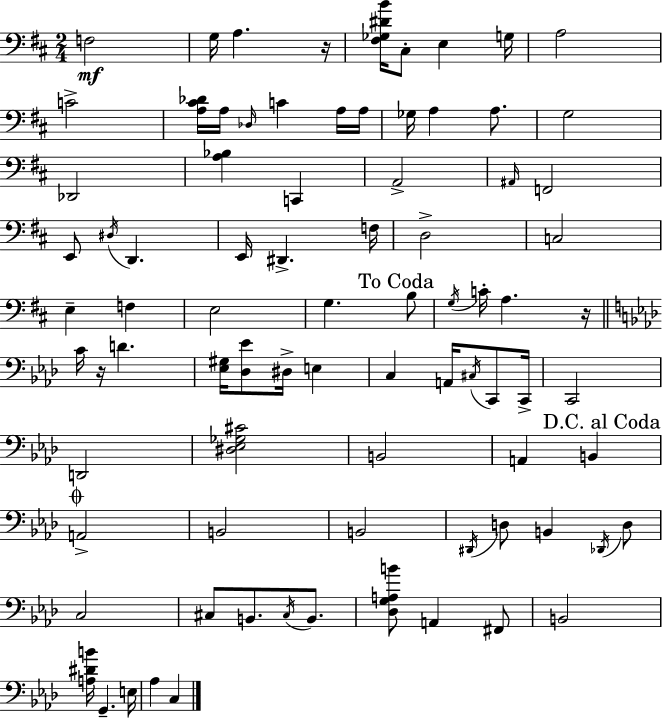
{
  \clef bass
  \numericTimeSignature
  \time 2/4
  \key d \major
  f2\mf | g16 a4. r16 | <fis ges dis' b'>16 cis8-. e4 g16 | a2 | \break c'2-> | <a cis' des'>16 a16 \grace { des16 } c'4 a16 a16 | ges16 a4 a8. | g2 | \break des,2 | <a bes>4 c,4 | a,2-> | \grace { ais,16 } f,2 | \break e,8 \acciaccatura { dis16 } d,4. | e,16 dis,4.-> f16 | d2-> | c2 | \break e4-- f4 | e2 | g4. b8 | \once \override Score.RehearsalMark.break-visibility = #begin-of-line-invisible \once \override Score.RehearsalMark.self-alignment-X = #RIGHT \mark "To Coda" \acciaccatura { g16 } c'16-. a4. r16 | \break \bar "||" \break \key f \minor c'16 r16 d'4. | <ees gis>16 <des ees'>8 dis16-> e4 | c4 a,16 \acciaccatura { cis16 } c,8 c,16-> | c,2 | \break d,2 | <dis ees ges cis'>2 | b,2 | a,4 b,4 | \break \once \override Score.RehearsalMark.break-visibility = #begin-of-line-invisible \once \override Score.RehearsalMark.self-alignment-X = #RIGHT \mark "D.C. al Coda" <>^\markup { \musicglyph "scripts.coda" } a,2-> | b,2 | b,2 | \acciaccatura { dis,16 } d8 b,4 \acciaccatura { des,16 } d8 | \break c2 | cis8 b,8. \acciaccatura { cis16 } b,8. | <des g a b'>8 a,4 fis,8 | b,2 | \break <a dis' b'>16 g,4.-- e16 | aes4 c4 | \bar "|."
}